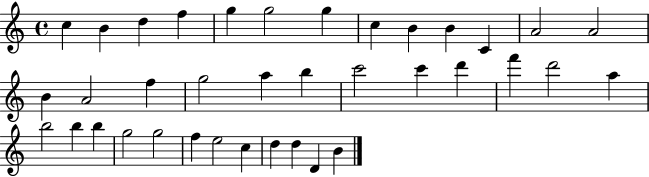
{
  \clef treble
  \time 4/4
  \defaultTimeSignature
  \key c \major
  c''4 b'4 d''4 f''4 | g''4 g''2 g''4 | c''4 b'4 b'4 c'4 | a'2 a'2 | \break b'4 a'2 f''4 | g''2 a''4 b''4 | c'''2 c'''4 d'''4 | f'''4 d'''2 a''4 | \break b''2 b''4 b''4 | g''2 g''2 | f''4 e''2 c''4 | d''4 d''4 d'4 b'4 | \break \bar "|."
}